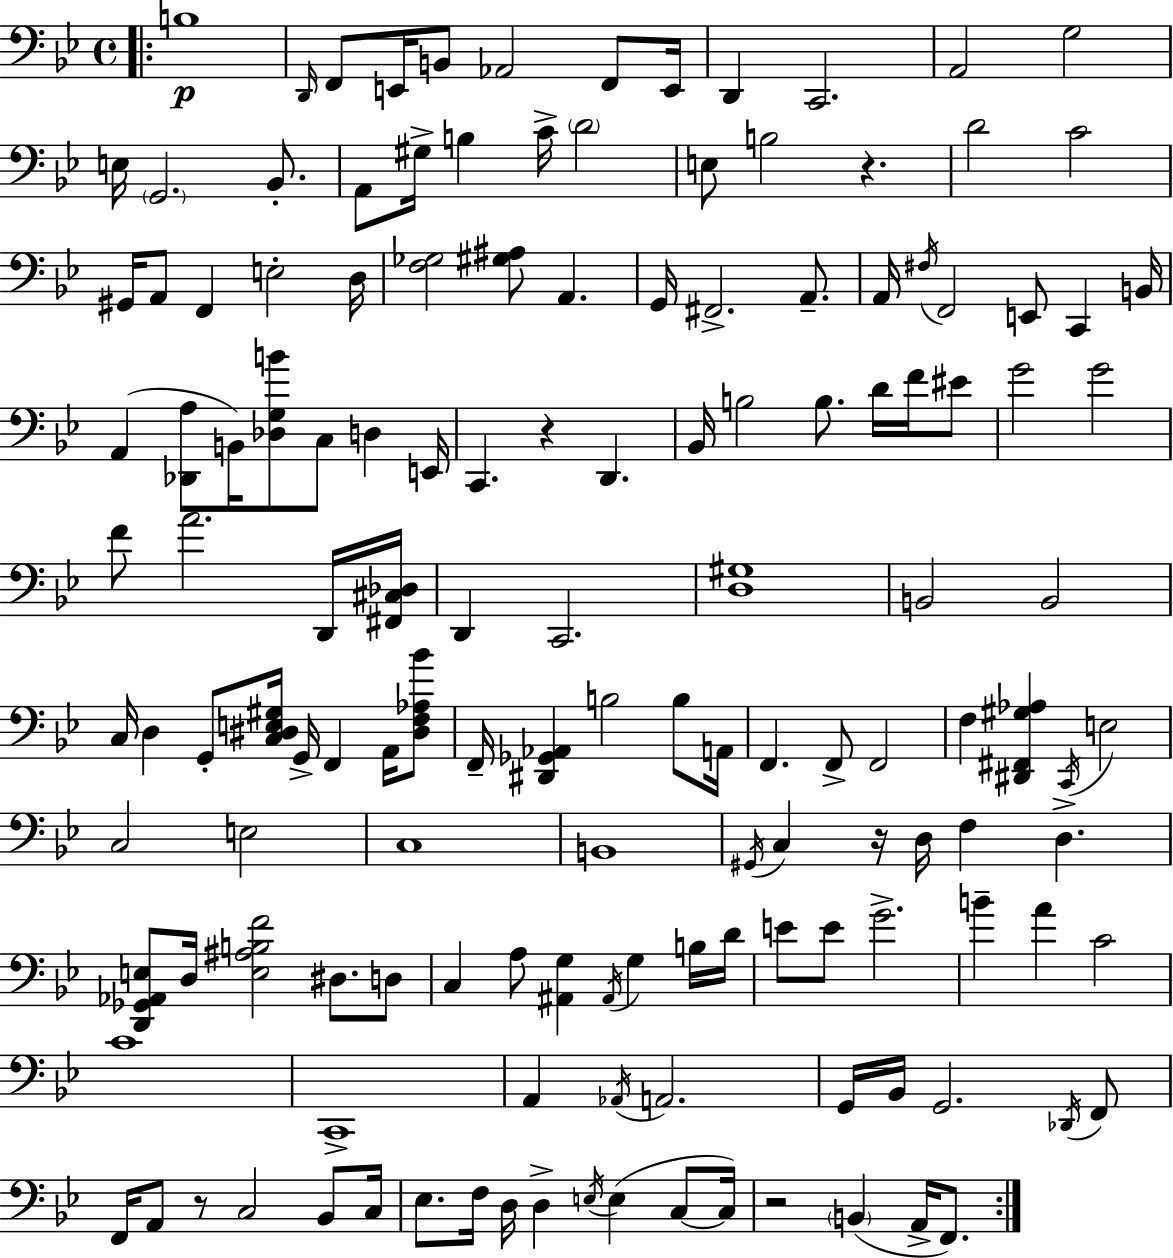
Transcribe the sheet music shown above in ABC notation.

X:1
T:
M:C
L:1/8
K:Bb clef=bass
|: !p!=B,8 | {D,,/2} F,, =E,,/2 =B,, _A,,4 F,, =E,,/2 | D,,2 C,,6 | A,,4 G,4 |
=E,/2 G,,6 .B,,3/2 | A,, !accent!^G,/2 =B,2 !accent!C/2 D4 | =E, =B,4 z3 | D4 C4 |
^G,,/2 A,, F,,2 .=E,4 D,/2 | [F,_G,]4 [^G,^A,] =A,,3 | G,,/2 !accent!^F,,6 !tenuto!A,,3/2 | A,,/2 {/^F,/2} =F,,4 =E,, C,,2 =B,,/2 |
(A,,2 [_D,,A,] =B,,/2) [_D,G,=B] C, =D,2 =E,,/2 | C,,3 z2 D,,3 | B,,/2 =B,4 =B,3/2 D/2 F/2 ^E | G4 G4 |
F A6 D,,/2 [^F,,^C,_D,]/2 | D,,2 C,,6 | [D,^G,]8 | =B,,4 =B,,4 |
C,/2 D,2 .G,, [C,^D,=E,^G,]/2 !accent!=G,,/2 F,,2 A,,/2 [^D,F,_A,B] | !tenuto!F,,/2 [^D,,_G,,_A,,]2 =B,4 =B, =A,,/2 | F,,3 !accent!F,, F,,4 | F,2 [^D,,^F,,^G,_A,]2 {/C,,/2} =E,4 |
C,4 =E,4 | C,8 | =B,,8 | {/^G,,/2} C,2 z/2 D,/2 F,2 !accent!D,3 |
[D,,_G,,_A,,=E,] D,/2 [=E,^A,=B,F]4 ^D,3/2 =D, | C,2 A, [^A,,G,]2 {/^A,,/2} G,2 =B,/2 D/2 | =E =E !accent!G6 | !tenuto!=B2 A2 C4 |
C8 | !accent!C,,8 | A,,2 {/_A,,/2} =A,,6 | G,,/2 B,,/2 G,,6 {/_D,,/2} F,, |
F,,/2 A,, z C,4 B,, C,/2 | E,3/2 F,/2 D,/2 !accent!D,2 {/=E,/2} (=E,2 C,- C,/2) | z4 (=B,,2 !accent!A,,/2 F,,3/2) :|